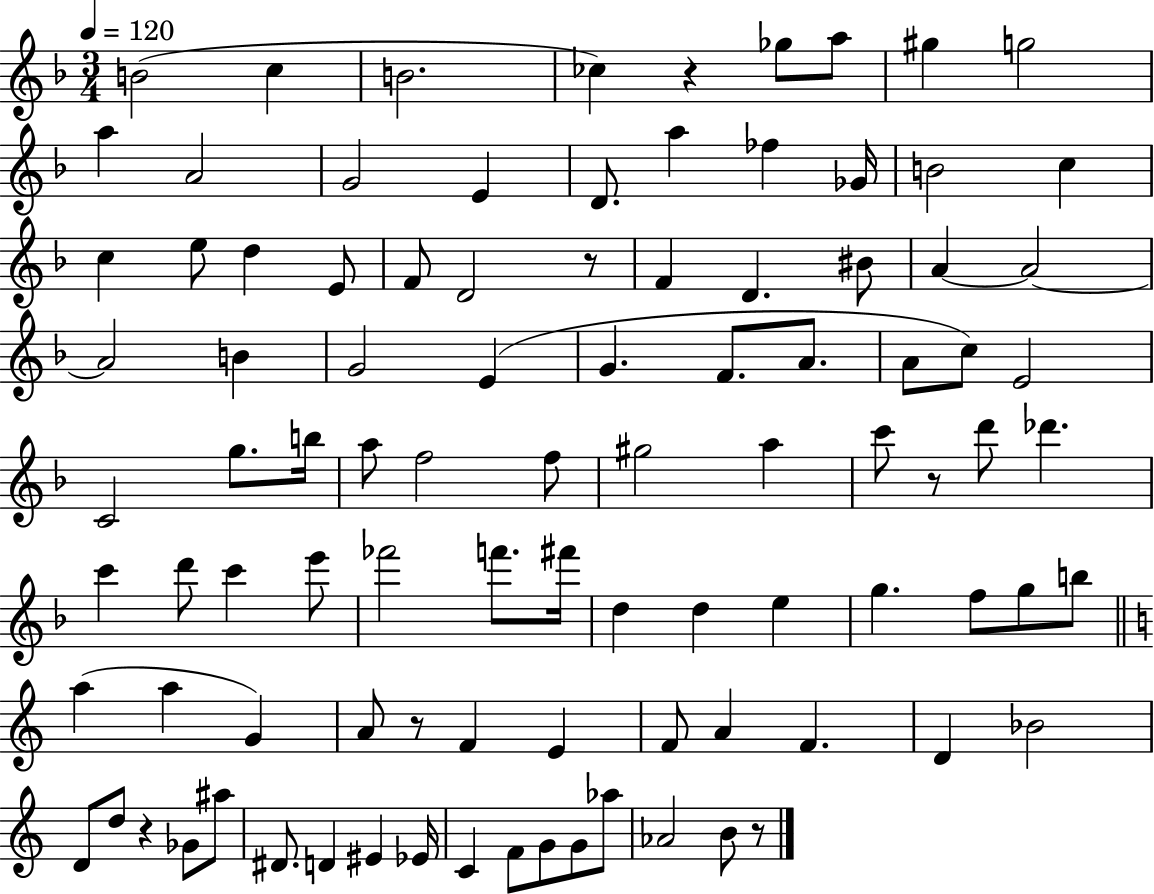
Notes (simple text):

B4/h C5/q B4/h. Cb5/q R/q Gb5/e A5/e G#5/q G5/h A5/q A4/h G4/h E4/q D4/e. A5/q Fb5/q Gb4/s B4/h C5/q C5/q E5/e D5/q E4/e F4/e D4/h R/e F4/q D4/q. B#4/e A4/q A4/h A4/h B4/q G4/h E4/q G4/q. F4/e. A4/e. A4/e C5/e E4/h C4/h G5/e. B5/s A5/e F5/h F5/e G#5/h A5/q C6/e R/e D6/e Db6/q. C6/q D6/e C6/q E6/e Fb6/h F6/e. F#6/s D5/q D5/q E5/q G5/q. F5/e G5/e B5/e A5/q A5/q G4/q A4/e R/e F4/q E4/q F4/e A4/q F4/q. D4/q Bb4/h D4/e D5/e R/q Gb4/e A#5/e D#4/e. D4/q E#4/q Eb4/s C4/q F4/e G4/e G4/e Ab5/e Ab4/h B4/e R/e